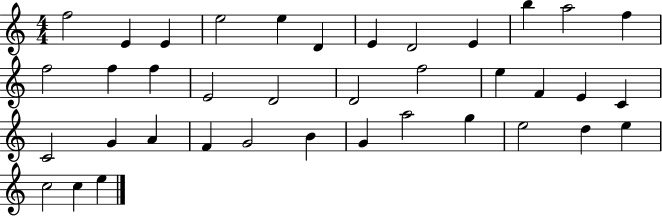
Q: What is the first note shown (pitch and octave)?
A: F5